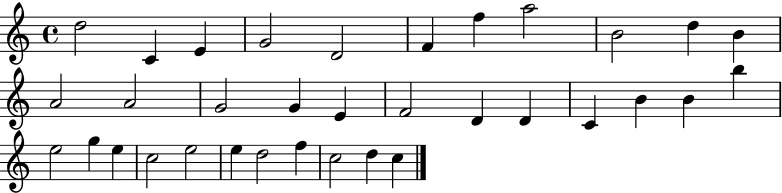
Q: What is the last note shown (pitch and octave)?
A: C5